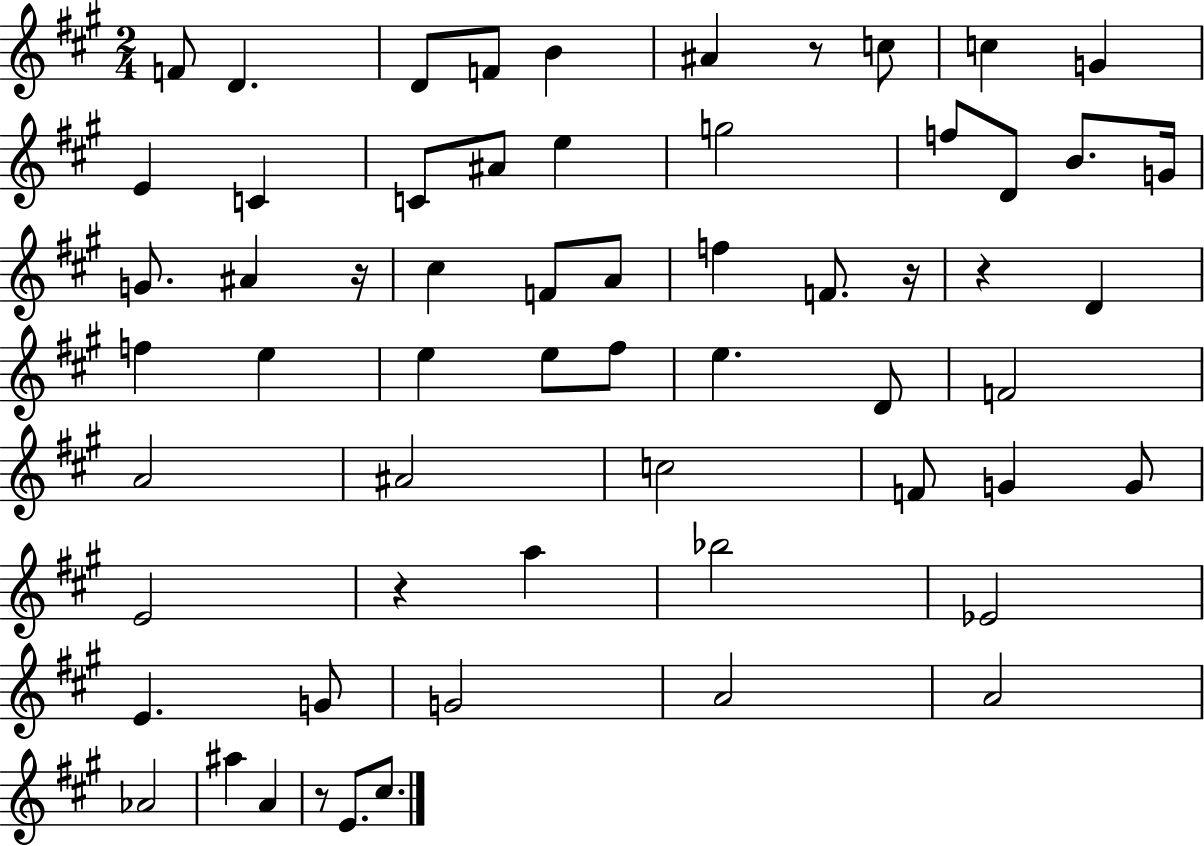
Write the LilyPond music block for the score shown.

{
  \clef treble
  \numericTimeSignature
  \time 2/4
  \key a \major
  f'8 d'4. | d'8 f'8 b'4 | ais'4 r8 c''8 | c''4 g'4 | \break e'4 c'4 | c'8 ais'8 e''4 | g''2 | f''8 d'8 b'8. g'16 | \break g'8. ais'4 r16 | cis''4 f'8 a'8 | f''4 f'8. r16 | r4 d'4 | \break f''4 e''4 | e''4 e''8 fis''8 | e''4. d'8 | f'2 | \break a'2 | ais'2 | c''2 | f'8 g'4 g'8 | \break e'2 | r4 a''4 | bes''2 | ees'2 | \break e'4. g'8 | g'2 | a'2 | a'2 | \break aes'2 | ais''4 a'4 | r8 e'8. cis''8. | \bar "|."
}